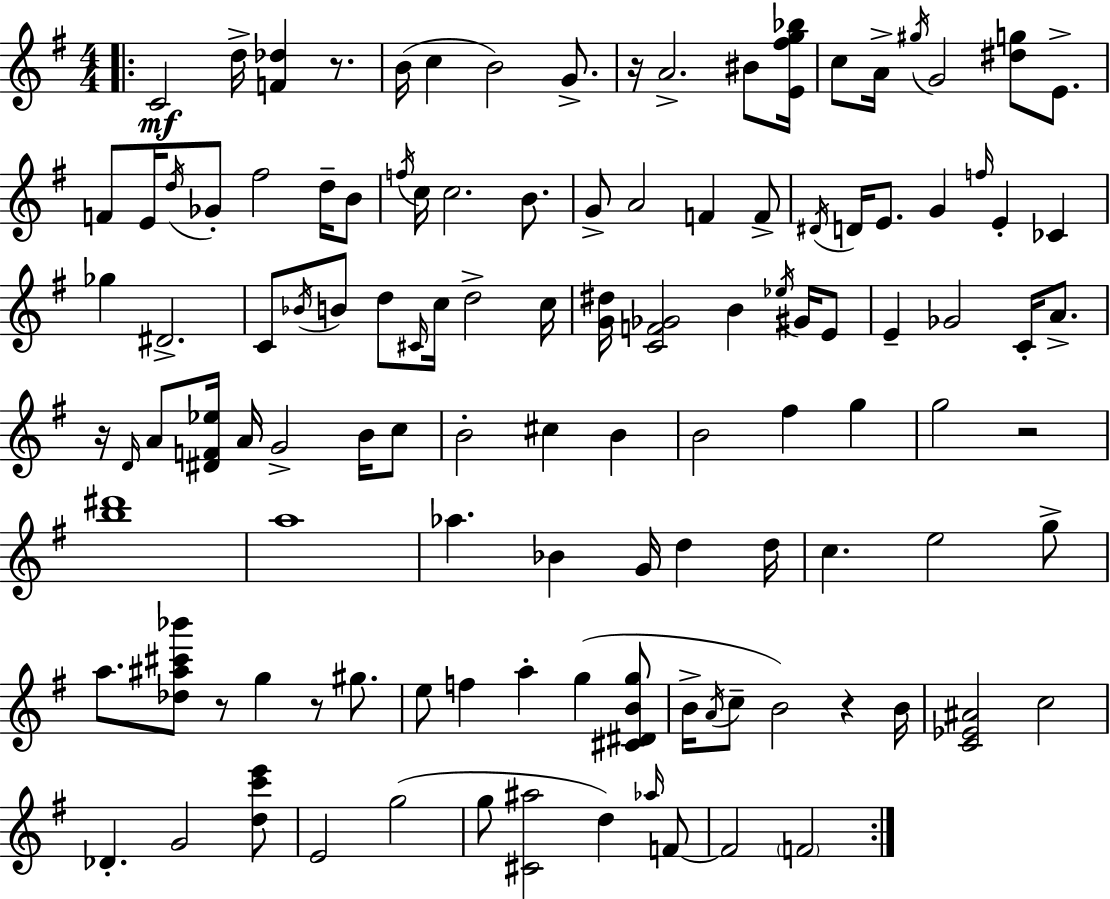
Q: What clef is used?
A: treble